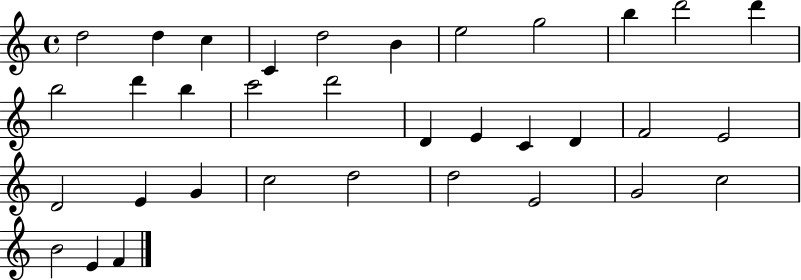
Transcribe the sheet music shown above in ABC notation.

X:1
T:
M:C
L:1/8
K:C
d4 d2 c2 | C2 d4 B2 | e4 g4 | b2 d'4 d'2 |
b4 d'2 b2 | c'4 d'4 | D2 E2 C2 D2 | F4 E4 |
D4 E2 G2 | c4 d4 | d4 E4 | G4 c4 |
B4 E2 F2 |]